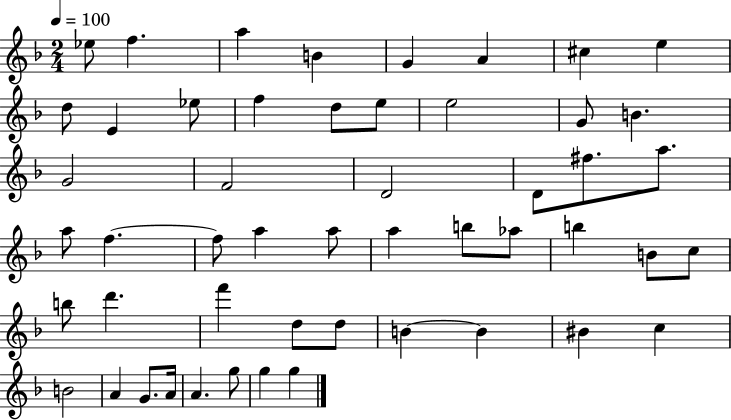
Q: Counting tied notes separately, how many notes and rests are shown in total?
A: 51